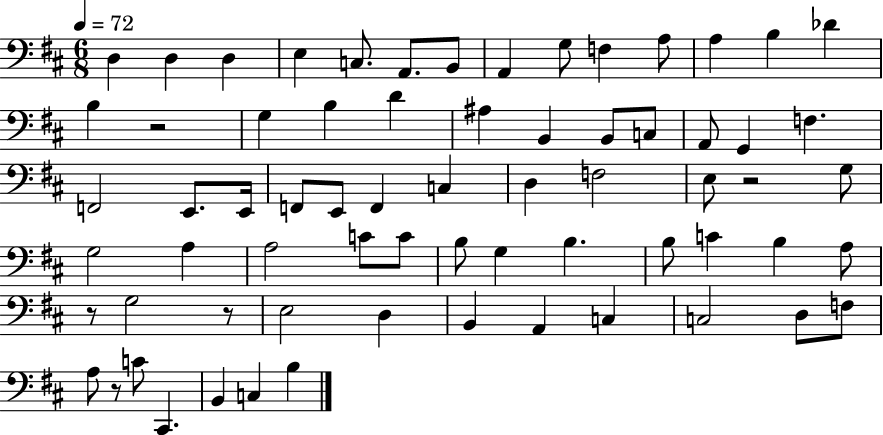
{
  \clef bass
  \numericTimeSignature
  \time 6/8
  \key d \major
  \tempo 4 = 72
  d4 d4 d4 | e4 c8. a,8. b,8 | a,4 g8 f4 a8 | a4 b4 des'4 | \break b4 r2 | g4 b4 d'4 | ais4 b,4 b,8 c8 | a,8 g,4 f4. | \break f,2 e,8. e,16 | f,8 e,8 f,4 c4 | d4 f2 | e8 r2 g8 | \break g2 a4 | a2 c'8 c'8 | b8 g4 b4. | b8 c'4 b4 a8 | \break r8 g2 r8 | e2 d4 | b,4 a,4 c4 | c2 d8 f8 | \break a8 r8 c'8 cis,4. | b,4 c4 b4 | \bar "|."
}